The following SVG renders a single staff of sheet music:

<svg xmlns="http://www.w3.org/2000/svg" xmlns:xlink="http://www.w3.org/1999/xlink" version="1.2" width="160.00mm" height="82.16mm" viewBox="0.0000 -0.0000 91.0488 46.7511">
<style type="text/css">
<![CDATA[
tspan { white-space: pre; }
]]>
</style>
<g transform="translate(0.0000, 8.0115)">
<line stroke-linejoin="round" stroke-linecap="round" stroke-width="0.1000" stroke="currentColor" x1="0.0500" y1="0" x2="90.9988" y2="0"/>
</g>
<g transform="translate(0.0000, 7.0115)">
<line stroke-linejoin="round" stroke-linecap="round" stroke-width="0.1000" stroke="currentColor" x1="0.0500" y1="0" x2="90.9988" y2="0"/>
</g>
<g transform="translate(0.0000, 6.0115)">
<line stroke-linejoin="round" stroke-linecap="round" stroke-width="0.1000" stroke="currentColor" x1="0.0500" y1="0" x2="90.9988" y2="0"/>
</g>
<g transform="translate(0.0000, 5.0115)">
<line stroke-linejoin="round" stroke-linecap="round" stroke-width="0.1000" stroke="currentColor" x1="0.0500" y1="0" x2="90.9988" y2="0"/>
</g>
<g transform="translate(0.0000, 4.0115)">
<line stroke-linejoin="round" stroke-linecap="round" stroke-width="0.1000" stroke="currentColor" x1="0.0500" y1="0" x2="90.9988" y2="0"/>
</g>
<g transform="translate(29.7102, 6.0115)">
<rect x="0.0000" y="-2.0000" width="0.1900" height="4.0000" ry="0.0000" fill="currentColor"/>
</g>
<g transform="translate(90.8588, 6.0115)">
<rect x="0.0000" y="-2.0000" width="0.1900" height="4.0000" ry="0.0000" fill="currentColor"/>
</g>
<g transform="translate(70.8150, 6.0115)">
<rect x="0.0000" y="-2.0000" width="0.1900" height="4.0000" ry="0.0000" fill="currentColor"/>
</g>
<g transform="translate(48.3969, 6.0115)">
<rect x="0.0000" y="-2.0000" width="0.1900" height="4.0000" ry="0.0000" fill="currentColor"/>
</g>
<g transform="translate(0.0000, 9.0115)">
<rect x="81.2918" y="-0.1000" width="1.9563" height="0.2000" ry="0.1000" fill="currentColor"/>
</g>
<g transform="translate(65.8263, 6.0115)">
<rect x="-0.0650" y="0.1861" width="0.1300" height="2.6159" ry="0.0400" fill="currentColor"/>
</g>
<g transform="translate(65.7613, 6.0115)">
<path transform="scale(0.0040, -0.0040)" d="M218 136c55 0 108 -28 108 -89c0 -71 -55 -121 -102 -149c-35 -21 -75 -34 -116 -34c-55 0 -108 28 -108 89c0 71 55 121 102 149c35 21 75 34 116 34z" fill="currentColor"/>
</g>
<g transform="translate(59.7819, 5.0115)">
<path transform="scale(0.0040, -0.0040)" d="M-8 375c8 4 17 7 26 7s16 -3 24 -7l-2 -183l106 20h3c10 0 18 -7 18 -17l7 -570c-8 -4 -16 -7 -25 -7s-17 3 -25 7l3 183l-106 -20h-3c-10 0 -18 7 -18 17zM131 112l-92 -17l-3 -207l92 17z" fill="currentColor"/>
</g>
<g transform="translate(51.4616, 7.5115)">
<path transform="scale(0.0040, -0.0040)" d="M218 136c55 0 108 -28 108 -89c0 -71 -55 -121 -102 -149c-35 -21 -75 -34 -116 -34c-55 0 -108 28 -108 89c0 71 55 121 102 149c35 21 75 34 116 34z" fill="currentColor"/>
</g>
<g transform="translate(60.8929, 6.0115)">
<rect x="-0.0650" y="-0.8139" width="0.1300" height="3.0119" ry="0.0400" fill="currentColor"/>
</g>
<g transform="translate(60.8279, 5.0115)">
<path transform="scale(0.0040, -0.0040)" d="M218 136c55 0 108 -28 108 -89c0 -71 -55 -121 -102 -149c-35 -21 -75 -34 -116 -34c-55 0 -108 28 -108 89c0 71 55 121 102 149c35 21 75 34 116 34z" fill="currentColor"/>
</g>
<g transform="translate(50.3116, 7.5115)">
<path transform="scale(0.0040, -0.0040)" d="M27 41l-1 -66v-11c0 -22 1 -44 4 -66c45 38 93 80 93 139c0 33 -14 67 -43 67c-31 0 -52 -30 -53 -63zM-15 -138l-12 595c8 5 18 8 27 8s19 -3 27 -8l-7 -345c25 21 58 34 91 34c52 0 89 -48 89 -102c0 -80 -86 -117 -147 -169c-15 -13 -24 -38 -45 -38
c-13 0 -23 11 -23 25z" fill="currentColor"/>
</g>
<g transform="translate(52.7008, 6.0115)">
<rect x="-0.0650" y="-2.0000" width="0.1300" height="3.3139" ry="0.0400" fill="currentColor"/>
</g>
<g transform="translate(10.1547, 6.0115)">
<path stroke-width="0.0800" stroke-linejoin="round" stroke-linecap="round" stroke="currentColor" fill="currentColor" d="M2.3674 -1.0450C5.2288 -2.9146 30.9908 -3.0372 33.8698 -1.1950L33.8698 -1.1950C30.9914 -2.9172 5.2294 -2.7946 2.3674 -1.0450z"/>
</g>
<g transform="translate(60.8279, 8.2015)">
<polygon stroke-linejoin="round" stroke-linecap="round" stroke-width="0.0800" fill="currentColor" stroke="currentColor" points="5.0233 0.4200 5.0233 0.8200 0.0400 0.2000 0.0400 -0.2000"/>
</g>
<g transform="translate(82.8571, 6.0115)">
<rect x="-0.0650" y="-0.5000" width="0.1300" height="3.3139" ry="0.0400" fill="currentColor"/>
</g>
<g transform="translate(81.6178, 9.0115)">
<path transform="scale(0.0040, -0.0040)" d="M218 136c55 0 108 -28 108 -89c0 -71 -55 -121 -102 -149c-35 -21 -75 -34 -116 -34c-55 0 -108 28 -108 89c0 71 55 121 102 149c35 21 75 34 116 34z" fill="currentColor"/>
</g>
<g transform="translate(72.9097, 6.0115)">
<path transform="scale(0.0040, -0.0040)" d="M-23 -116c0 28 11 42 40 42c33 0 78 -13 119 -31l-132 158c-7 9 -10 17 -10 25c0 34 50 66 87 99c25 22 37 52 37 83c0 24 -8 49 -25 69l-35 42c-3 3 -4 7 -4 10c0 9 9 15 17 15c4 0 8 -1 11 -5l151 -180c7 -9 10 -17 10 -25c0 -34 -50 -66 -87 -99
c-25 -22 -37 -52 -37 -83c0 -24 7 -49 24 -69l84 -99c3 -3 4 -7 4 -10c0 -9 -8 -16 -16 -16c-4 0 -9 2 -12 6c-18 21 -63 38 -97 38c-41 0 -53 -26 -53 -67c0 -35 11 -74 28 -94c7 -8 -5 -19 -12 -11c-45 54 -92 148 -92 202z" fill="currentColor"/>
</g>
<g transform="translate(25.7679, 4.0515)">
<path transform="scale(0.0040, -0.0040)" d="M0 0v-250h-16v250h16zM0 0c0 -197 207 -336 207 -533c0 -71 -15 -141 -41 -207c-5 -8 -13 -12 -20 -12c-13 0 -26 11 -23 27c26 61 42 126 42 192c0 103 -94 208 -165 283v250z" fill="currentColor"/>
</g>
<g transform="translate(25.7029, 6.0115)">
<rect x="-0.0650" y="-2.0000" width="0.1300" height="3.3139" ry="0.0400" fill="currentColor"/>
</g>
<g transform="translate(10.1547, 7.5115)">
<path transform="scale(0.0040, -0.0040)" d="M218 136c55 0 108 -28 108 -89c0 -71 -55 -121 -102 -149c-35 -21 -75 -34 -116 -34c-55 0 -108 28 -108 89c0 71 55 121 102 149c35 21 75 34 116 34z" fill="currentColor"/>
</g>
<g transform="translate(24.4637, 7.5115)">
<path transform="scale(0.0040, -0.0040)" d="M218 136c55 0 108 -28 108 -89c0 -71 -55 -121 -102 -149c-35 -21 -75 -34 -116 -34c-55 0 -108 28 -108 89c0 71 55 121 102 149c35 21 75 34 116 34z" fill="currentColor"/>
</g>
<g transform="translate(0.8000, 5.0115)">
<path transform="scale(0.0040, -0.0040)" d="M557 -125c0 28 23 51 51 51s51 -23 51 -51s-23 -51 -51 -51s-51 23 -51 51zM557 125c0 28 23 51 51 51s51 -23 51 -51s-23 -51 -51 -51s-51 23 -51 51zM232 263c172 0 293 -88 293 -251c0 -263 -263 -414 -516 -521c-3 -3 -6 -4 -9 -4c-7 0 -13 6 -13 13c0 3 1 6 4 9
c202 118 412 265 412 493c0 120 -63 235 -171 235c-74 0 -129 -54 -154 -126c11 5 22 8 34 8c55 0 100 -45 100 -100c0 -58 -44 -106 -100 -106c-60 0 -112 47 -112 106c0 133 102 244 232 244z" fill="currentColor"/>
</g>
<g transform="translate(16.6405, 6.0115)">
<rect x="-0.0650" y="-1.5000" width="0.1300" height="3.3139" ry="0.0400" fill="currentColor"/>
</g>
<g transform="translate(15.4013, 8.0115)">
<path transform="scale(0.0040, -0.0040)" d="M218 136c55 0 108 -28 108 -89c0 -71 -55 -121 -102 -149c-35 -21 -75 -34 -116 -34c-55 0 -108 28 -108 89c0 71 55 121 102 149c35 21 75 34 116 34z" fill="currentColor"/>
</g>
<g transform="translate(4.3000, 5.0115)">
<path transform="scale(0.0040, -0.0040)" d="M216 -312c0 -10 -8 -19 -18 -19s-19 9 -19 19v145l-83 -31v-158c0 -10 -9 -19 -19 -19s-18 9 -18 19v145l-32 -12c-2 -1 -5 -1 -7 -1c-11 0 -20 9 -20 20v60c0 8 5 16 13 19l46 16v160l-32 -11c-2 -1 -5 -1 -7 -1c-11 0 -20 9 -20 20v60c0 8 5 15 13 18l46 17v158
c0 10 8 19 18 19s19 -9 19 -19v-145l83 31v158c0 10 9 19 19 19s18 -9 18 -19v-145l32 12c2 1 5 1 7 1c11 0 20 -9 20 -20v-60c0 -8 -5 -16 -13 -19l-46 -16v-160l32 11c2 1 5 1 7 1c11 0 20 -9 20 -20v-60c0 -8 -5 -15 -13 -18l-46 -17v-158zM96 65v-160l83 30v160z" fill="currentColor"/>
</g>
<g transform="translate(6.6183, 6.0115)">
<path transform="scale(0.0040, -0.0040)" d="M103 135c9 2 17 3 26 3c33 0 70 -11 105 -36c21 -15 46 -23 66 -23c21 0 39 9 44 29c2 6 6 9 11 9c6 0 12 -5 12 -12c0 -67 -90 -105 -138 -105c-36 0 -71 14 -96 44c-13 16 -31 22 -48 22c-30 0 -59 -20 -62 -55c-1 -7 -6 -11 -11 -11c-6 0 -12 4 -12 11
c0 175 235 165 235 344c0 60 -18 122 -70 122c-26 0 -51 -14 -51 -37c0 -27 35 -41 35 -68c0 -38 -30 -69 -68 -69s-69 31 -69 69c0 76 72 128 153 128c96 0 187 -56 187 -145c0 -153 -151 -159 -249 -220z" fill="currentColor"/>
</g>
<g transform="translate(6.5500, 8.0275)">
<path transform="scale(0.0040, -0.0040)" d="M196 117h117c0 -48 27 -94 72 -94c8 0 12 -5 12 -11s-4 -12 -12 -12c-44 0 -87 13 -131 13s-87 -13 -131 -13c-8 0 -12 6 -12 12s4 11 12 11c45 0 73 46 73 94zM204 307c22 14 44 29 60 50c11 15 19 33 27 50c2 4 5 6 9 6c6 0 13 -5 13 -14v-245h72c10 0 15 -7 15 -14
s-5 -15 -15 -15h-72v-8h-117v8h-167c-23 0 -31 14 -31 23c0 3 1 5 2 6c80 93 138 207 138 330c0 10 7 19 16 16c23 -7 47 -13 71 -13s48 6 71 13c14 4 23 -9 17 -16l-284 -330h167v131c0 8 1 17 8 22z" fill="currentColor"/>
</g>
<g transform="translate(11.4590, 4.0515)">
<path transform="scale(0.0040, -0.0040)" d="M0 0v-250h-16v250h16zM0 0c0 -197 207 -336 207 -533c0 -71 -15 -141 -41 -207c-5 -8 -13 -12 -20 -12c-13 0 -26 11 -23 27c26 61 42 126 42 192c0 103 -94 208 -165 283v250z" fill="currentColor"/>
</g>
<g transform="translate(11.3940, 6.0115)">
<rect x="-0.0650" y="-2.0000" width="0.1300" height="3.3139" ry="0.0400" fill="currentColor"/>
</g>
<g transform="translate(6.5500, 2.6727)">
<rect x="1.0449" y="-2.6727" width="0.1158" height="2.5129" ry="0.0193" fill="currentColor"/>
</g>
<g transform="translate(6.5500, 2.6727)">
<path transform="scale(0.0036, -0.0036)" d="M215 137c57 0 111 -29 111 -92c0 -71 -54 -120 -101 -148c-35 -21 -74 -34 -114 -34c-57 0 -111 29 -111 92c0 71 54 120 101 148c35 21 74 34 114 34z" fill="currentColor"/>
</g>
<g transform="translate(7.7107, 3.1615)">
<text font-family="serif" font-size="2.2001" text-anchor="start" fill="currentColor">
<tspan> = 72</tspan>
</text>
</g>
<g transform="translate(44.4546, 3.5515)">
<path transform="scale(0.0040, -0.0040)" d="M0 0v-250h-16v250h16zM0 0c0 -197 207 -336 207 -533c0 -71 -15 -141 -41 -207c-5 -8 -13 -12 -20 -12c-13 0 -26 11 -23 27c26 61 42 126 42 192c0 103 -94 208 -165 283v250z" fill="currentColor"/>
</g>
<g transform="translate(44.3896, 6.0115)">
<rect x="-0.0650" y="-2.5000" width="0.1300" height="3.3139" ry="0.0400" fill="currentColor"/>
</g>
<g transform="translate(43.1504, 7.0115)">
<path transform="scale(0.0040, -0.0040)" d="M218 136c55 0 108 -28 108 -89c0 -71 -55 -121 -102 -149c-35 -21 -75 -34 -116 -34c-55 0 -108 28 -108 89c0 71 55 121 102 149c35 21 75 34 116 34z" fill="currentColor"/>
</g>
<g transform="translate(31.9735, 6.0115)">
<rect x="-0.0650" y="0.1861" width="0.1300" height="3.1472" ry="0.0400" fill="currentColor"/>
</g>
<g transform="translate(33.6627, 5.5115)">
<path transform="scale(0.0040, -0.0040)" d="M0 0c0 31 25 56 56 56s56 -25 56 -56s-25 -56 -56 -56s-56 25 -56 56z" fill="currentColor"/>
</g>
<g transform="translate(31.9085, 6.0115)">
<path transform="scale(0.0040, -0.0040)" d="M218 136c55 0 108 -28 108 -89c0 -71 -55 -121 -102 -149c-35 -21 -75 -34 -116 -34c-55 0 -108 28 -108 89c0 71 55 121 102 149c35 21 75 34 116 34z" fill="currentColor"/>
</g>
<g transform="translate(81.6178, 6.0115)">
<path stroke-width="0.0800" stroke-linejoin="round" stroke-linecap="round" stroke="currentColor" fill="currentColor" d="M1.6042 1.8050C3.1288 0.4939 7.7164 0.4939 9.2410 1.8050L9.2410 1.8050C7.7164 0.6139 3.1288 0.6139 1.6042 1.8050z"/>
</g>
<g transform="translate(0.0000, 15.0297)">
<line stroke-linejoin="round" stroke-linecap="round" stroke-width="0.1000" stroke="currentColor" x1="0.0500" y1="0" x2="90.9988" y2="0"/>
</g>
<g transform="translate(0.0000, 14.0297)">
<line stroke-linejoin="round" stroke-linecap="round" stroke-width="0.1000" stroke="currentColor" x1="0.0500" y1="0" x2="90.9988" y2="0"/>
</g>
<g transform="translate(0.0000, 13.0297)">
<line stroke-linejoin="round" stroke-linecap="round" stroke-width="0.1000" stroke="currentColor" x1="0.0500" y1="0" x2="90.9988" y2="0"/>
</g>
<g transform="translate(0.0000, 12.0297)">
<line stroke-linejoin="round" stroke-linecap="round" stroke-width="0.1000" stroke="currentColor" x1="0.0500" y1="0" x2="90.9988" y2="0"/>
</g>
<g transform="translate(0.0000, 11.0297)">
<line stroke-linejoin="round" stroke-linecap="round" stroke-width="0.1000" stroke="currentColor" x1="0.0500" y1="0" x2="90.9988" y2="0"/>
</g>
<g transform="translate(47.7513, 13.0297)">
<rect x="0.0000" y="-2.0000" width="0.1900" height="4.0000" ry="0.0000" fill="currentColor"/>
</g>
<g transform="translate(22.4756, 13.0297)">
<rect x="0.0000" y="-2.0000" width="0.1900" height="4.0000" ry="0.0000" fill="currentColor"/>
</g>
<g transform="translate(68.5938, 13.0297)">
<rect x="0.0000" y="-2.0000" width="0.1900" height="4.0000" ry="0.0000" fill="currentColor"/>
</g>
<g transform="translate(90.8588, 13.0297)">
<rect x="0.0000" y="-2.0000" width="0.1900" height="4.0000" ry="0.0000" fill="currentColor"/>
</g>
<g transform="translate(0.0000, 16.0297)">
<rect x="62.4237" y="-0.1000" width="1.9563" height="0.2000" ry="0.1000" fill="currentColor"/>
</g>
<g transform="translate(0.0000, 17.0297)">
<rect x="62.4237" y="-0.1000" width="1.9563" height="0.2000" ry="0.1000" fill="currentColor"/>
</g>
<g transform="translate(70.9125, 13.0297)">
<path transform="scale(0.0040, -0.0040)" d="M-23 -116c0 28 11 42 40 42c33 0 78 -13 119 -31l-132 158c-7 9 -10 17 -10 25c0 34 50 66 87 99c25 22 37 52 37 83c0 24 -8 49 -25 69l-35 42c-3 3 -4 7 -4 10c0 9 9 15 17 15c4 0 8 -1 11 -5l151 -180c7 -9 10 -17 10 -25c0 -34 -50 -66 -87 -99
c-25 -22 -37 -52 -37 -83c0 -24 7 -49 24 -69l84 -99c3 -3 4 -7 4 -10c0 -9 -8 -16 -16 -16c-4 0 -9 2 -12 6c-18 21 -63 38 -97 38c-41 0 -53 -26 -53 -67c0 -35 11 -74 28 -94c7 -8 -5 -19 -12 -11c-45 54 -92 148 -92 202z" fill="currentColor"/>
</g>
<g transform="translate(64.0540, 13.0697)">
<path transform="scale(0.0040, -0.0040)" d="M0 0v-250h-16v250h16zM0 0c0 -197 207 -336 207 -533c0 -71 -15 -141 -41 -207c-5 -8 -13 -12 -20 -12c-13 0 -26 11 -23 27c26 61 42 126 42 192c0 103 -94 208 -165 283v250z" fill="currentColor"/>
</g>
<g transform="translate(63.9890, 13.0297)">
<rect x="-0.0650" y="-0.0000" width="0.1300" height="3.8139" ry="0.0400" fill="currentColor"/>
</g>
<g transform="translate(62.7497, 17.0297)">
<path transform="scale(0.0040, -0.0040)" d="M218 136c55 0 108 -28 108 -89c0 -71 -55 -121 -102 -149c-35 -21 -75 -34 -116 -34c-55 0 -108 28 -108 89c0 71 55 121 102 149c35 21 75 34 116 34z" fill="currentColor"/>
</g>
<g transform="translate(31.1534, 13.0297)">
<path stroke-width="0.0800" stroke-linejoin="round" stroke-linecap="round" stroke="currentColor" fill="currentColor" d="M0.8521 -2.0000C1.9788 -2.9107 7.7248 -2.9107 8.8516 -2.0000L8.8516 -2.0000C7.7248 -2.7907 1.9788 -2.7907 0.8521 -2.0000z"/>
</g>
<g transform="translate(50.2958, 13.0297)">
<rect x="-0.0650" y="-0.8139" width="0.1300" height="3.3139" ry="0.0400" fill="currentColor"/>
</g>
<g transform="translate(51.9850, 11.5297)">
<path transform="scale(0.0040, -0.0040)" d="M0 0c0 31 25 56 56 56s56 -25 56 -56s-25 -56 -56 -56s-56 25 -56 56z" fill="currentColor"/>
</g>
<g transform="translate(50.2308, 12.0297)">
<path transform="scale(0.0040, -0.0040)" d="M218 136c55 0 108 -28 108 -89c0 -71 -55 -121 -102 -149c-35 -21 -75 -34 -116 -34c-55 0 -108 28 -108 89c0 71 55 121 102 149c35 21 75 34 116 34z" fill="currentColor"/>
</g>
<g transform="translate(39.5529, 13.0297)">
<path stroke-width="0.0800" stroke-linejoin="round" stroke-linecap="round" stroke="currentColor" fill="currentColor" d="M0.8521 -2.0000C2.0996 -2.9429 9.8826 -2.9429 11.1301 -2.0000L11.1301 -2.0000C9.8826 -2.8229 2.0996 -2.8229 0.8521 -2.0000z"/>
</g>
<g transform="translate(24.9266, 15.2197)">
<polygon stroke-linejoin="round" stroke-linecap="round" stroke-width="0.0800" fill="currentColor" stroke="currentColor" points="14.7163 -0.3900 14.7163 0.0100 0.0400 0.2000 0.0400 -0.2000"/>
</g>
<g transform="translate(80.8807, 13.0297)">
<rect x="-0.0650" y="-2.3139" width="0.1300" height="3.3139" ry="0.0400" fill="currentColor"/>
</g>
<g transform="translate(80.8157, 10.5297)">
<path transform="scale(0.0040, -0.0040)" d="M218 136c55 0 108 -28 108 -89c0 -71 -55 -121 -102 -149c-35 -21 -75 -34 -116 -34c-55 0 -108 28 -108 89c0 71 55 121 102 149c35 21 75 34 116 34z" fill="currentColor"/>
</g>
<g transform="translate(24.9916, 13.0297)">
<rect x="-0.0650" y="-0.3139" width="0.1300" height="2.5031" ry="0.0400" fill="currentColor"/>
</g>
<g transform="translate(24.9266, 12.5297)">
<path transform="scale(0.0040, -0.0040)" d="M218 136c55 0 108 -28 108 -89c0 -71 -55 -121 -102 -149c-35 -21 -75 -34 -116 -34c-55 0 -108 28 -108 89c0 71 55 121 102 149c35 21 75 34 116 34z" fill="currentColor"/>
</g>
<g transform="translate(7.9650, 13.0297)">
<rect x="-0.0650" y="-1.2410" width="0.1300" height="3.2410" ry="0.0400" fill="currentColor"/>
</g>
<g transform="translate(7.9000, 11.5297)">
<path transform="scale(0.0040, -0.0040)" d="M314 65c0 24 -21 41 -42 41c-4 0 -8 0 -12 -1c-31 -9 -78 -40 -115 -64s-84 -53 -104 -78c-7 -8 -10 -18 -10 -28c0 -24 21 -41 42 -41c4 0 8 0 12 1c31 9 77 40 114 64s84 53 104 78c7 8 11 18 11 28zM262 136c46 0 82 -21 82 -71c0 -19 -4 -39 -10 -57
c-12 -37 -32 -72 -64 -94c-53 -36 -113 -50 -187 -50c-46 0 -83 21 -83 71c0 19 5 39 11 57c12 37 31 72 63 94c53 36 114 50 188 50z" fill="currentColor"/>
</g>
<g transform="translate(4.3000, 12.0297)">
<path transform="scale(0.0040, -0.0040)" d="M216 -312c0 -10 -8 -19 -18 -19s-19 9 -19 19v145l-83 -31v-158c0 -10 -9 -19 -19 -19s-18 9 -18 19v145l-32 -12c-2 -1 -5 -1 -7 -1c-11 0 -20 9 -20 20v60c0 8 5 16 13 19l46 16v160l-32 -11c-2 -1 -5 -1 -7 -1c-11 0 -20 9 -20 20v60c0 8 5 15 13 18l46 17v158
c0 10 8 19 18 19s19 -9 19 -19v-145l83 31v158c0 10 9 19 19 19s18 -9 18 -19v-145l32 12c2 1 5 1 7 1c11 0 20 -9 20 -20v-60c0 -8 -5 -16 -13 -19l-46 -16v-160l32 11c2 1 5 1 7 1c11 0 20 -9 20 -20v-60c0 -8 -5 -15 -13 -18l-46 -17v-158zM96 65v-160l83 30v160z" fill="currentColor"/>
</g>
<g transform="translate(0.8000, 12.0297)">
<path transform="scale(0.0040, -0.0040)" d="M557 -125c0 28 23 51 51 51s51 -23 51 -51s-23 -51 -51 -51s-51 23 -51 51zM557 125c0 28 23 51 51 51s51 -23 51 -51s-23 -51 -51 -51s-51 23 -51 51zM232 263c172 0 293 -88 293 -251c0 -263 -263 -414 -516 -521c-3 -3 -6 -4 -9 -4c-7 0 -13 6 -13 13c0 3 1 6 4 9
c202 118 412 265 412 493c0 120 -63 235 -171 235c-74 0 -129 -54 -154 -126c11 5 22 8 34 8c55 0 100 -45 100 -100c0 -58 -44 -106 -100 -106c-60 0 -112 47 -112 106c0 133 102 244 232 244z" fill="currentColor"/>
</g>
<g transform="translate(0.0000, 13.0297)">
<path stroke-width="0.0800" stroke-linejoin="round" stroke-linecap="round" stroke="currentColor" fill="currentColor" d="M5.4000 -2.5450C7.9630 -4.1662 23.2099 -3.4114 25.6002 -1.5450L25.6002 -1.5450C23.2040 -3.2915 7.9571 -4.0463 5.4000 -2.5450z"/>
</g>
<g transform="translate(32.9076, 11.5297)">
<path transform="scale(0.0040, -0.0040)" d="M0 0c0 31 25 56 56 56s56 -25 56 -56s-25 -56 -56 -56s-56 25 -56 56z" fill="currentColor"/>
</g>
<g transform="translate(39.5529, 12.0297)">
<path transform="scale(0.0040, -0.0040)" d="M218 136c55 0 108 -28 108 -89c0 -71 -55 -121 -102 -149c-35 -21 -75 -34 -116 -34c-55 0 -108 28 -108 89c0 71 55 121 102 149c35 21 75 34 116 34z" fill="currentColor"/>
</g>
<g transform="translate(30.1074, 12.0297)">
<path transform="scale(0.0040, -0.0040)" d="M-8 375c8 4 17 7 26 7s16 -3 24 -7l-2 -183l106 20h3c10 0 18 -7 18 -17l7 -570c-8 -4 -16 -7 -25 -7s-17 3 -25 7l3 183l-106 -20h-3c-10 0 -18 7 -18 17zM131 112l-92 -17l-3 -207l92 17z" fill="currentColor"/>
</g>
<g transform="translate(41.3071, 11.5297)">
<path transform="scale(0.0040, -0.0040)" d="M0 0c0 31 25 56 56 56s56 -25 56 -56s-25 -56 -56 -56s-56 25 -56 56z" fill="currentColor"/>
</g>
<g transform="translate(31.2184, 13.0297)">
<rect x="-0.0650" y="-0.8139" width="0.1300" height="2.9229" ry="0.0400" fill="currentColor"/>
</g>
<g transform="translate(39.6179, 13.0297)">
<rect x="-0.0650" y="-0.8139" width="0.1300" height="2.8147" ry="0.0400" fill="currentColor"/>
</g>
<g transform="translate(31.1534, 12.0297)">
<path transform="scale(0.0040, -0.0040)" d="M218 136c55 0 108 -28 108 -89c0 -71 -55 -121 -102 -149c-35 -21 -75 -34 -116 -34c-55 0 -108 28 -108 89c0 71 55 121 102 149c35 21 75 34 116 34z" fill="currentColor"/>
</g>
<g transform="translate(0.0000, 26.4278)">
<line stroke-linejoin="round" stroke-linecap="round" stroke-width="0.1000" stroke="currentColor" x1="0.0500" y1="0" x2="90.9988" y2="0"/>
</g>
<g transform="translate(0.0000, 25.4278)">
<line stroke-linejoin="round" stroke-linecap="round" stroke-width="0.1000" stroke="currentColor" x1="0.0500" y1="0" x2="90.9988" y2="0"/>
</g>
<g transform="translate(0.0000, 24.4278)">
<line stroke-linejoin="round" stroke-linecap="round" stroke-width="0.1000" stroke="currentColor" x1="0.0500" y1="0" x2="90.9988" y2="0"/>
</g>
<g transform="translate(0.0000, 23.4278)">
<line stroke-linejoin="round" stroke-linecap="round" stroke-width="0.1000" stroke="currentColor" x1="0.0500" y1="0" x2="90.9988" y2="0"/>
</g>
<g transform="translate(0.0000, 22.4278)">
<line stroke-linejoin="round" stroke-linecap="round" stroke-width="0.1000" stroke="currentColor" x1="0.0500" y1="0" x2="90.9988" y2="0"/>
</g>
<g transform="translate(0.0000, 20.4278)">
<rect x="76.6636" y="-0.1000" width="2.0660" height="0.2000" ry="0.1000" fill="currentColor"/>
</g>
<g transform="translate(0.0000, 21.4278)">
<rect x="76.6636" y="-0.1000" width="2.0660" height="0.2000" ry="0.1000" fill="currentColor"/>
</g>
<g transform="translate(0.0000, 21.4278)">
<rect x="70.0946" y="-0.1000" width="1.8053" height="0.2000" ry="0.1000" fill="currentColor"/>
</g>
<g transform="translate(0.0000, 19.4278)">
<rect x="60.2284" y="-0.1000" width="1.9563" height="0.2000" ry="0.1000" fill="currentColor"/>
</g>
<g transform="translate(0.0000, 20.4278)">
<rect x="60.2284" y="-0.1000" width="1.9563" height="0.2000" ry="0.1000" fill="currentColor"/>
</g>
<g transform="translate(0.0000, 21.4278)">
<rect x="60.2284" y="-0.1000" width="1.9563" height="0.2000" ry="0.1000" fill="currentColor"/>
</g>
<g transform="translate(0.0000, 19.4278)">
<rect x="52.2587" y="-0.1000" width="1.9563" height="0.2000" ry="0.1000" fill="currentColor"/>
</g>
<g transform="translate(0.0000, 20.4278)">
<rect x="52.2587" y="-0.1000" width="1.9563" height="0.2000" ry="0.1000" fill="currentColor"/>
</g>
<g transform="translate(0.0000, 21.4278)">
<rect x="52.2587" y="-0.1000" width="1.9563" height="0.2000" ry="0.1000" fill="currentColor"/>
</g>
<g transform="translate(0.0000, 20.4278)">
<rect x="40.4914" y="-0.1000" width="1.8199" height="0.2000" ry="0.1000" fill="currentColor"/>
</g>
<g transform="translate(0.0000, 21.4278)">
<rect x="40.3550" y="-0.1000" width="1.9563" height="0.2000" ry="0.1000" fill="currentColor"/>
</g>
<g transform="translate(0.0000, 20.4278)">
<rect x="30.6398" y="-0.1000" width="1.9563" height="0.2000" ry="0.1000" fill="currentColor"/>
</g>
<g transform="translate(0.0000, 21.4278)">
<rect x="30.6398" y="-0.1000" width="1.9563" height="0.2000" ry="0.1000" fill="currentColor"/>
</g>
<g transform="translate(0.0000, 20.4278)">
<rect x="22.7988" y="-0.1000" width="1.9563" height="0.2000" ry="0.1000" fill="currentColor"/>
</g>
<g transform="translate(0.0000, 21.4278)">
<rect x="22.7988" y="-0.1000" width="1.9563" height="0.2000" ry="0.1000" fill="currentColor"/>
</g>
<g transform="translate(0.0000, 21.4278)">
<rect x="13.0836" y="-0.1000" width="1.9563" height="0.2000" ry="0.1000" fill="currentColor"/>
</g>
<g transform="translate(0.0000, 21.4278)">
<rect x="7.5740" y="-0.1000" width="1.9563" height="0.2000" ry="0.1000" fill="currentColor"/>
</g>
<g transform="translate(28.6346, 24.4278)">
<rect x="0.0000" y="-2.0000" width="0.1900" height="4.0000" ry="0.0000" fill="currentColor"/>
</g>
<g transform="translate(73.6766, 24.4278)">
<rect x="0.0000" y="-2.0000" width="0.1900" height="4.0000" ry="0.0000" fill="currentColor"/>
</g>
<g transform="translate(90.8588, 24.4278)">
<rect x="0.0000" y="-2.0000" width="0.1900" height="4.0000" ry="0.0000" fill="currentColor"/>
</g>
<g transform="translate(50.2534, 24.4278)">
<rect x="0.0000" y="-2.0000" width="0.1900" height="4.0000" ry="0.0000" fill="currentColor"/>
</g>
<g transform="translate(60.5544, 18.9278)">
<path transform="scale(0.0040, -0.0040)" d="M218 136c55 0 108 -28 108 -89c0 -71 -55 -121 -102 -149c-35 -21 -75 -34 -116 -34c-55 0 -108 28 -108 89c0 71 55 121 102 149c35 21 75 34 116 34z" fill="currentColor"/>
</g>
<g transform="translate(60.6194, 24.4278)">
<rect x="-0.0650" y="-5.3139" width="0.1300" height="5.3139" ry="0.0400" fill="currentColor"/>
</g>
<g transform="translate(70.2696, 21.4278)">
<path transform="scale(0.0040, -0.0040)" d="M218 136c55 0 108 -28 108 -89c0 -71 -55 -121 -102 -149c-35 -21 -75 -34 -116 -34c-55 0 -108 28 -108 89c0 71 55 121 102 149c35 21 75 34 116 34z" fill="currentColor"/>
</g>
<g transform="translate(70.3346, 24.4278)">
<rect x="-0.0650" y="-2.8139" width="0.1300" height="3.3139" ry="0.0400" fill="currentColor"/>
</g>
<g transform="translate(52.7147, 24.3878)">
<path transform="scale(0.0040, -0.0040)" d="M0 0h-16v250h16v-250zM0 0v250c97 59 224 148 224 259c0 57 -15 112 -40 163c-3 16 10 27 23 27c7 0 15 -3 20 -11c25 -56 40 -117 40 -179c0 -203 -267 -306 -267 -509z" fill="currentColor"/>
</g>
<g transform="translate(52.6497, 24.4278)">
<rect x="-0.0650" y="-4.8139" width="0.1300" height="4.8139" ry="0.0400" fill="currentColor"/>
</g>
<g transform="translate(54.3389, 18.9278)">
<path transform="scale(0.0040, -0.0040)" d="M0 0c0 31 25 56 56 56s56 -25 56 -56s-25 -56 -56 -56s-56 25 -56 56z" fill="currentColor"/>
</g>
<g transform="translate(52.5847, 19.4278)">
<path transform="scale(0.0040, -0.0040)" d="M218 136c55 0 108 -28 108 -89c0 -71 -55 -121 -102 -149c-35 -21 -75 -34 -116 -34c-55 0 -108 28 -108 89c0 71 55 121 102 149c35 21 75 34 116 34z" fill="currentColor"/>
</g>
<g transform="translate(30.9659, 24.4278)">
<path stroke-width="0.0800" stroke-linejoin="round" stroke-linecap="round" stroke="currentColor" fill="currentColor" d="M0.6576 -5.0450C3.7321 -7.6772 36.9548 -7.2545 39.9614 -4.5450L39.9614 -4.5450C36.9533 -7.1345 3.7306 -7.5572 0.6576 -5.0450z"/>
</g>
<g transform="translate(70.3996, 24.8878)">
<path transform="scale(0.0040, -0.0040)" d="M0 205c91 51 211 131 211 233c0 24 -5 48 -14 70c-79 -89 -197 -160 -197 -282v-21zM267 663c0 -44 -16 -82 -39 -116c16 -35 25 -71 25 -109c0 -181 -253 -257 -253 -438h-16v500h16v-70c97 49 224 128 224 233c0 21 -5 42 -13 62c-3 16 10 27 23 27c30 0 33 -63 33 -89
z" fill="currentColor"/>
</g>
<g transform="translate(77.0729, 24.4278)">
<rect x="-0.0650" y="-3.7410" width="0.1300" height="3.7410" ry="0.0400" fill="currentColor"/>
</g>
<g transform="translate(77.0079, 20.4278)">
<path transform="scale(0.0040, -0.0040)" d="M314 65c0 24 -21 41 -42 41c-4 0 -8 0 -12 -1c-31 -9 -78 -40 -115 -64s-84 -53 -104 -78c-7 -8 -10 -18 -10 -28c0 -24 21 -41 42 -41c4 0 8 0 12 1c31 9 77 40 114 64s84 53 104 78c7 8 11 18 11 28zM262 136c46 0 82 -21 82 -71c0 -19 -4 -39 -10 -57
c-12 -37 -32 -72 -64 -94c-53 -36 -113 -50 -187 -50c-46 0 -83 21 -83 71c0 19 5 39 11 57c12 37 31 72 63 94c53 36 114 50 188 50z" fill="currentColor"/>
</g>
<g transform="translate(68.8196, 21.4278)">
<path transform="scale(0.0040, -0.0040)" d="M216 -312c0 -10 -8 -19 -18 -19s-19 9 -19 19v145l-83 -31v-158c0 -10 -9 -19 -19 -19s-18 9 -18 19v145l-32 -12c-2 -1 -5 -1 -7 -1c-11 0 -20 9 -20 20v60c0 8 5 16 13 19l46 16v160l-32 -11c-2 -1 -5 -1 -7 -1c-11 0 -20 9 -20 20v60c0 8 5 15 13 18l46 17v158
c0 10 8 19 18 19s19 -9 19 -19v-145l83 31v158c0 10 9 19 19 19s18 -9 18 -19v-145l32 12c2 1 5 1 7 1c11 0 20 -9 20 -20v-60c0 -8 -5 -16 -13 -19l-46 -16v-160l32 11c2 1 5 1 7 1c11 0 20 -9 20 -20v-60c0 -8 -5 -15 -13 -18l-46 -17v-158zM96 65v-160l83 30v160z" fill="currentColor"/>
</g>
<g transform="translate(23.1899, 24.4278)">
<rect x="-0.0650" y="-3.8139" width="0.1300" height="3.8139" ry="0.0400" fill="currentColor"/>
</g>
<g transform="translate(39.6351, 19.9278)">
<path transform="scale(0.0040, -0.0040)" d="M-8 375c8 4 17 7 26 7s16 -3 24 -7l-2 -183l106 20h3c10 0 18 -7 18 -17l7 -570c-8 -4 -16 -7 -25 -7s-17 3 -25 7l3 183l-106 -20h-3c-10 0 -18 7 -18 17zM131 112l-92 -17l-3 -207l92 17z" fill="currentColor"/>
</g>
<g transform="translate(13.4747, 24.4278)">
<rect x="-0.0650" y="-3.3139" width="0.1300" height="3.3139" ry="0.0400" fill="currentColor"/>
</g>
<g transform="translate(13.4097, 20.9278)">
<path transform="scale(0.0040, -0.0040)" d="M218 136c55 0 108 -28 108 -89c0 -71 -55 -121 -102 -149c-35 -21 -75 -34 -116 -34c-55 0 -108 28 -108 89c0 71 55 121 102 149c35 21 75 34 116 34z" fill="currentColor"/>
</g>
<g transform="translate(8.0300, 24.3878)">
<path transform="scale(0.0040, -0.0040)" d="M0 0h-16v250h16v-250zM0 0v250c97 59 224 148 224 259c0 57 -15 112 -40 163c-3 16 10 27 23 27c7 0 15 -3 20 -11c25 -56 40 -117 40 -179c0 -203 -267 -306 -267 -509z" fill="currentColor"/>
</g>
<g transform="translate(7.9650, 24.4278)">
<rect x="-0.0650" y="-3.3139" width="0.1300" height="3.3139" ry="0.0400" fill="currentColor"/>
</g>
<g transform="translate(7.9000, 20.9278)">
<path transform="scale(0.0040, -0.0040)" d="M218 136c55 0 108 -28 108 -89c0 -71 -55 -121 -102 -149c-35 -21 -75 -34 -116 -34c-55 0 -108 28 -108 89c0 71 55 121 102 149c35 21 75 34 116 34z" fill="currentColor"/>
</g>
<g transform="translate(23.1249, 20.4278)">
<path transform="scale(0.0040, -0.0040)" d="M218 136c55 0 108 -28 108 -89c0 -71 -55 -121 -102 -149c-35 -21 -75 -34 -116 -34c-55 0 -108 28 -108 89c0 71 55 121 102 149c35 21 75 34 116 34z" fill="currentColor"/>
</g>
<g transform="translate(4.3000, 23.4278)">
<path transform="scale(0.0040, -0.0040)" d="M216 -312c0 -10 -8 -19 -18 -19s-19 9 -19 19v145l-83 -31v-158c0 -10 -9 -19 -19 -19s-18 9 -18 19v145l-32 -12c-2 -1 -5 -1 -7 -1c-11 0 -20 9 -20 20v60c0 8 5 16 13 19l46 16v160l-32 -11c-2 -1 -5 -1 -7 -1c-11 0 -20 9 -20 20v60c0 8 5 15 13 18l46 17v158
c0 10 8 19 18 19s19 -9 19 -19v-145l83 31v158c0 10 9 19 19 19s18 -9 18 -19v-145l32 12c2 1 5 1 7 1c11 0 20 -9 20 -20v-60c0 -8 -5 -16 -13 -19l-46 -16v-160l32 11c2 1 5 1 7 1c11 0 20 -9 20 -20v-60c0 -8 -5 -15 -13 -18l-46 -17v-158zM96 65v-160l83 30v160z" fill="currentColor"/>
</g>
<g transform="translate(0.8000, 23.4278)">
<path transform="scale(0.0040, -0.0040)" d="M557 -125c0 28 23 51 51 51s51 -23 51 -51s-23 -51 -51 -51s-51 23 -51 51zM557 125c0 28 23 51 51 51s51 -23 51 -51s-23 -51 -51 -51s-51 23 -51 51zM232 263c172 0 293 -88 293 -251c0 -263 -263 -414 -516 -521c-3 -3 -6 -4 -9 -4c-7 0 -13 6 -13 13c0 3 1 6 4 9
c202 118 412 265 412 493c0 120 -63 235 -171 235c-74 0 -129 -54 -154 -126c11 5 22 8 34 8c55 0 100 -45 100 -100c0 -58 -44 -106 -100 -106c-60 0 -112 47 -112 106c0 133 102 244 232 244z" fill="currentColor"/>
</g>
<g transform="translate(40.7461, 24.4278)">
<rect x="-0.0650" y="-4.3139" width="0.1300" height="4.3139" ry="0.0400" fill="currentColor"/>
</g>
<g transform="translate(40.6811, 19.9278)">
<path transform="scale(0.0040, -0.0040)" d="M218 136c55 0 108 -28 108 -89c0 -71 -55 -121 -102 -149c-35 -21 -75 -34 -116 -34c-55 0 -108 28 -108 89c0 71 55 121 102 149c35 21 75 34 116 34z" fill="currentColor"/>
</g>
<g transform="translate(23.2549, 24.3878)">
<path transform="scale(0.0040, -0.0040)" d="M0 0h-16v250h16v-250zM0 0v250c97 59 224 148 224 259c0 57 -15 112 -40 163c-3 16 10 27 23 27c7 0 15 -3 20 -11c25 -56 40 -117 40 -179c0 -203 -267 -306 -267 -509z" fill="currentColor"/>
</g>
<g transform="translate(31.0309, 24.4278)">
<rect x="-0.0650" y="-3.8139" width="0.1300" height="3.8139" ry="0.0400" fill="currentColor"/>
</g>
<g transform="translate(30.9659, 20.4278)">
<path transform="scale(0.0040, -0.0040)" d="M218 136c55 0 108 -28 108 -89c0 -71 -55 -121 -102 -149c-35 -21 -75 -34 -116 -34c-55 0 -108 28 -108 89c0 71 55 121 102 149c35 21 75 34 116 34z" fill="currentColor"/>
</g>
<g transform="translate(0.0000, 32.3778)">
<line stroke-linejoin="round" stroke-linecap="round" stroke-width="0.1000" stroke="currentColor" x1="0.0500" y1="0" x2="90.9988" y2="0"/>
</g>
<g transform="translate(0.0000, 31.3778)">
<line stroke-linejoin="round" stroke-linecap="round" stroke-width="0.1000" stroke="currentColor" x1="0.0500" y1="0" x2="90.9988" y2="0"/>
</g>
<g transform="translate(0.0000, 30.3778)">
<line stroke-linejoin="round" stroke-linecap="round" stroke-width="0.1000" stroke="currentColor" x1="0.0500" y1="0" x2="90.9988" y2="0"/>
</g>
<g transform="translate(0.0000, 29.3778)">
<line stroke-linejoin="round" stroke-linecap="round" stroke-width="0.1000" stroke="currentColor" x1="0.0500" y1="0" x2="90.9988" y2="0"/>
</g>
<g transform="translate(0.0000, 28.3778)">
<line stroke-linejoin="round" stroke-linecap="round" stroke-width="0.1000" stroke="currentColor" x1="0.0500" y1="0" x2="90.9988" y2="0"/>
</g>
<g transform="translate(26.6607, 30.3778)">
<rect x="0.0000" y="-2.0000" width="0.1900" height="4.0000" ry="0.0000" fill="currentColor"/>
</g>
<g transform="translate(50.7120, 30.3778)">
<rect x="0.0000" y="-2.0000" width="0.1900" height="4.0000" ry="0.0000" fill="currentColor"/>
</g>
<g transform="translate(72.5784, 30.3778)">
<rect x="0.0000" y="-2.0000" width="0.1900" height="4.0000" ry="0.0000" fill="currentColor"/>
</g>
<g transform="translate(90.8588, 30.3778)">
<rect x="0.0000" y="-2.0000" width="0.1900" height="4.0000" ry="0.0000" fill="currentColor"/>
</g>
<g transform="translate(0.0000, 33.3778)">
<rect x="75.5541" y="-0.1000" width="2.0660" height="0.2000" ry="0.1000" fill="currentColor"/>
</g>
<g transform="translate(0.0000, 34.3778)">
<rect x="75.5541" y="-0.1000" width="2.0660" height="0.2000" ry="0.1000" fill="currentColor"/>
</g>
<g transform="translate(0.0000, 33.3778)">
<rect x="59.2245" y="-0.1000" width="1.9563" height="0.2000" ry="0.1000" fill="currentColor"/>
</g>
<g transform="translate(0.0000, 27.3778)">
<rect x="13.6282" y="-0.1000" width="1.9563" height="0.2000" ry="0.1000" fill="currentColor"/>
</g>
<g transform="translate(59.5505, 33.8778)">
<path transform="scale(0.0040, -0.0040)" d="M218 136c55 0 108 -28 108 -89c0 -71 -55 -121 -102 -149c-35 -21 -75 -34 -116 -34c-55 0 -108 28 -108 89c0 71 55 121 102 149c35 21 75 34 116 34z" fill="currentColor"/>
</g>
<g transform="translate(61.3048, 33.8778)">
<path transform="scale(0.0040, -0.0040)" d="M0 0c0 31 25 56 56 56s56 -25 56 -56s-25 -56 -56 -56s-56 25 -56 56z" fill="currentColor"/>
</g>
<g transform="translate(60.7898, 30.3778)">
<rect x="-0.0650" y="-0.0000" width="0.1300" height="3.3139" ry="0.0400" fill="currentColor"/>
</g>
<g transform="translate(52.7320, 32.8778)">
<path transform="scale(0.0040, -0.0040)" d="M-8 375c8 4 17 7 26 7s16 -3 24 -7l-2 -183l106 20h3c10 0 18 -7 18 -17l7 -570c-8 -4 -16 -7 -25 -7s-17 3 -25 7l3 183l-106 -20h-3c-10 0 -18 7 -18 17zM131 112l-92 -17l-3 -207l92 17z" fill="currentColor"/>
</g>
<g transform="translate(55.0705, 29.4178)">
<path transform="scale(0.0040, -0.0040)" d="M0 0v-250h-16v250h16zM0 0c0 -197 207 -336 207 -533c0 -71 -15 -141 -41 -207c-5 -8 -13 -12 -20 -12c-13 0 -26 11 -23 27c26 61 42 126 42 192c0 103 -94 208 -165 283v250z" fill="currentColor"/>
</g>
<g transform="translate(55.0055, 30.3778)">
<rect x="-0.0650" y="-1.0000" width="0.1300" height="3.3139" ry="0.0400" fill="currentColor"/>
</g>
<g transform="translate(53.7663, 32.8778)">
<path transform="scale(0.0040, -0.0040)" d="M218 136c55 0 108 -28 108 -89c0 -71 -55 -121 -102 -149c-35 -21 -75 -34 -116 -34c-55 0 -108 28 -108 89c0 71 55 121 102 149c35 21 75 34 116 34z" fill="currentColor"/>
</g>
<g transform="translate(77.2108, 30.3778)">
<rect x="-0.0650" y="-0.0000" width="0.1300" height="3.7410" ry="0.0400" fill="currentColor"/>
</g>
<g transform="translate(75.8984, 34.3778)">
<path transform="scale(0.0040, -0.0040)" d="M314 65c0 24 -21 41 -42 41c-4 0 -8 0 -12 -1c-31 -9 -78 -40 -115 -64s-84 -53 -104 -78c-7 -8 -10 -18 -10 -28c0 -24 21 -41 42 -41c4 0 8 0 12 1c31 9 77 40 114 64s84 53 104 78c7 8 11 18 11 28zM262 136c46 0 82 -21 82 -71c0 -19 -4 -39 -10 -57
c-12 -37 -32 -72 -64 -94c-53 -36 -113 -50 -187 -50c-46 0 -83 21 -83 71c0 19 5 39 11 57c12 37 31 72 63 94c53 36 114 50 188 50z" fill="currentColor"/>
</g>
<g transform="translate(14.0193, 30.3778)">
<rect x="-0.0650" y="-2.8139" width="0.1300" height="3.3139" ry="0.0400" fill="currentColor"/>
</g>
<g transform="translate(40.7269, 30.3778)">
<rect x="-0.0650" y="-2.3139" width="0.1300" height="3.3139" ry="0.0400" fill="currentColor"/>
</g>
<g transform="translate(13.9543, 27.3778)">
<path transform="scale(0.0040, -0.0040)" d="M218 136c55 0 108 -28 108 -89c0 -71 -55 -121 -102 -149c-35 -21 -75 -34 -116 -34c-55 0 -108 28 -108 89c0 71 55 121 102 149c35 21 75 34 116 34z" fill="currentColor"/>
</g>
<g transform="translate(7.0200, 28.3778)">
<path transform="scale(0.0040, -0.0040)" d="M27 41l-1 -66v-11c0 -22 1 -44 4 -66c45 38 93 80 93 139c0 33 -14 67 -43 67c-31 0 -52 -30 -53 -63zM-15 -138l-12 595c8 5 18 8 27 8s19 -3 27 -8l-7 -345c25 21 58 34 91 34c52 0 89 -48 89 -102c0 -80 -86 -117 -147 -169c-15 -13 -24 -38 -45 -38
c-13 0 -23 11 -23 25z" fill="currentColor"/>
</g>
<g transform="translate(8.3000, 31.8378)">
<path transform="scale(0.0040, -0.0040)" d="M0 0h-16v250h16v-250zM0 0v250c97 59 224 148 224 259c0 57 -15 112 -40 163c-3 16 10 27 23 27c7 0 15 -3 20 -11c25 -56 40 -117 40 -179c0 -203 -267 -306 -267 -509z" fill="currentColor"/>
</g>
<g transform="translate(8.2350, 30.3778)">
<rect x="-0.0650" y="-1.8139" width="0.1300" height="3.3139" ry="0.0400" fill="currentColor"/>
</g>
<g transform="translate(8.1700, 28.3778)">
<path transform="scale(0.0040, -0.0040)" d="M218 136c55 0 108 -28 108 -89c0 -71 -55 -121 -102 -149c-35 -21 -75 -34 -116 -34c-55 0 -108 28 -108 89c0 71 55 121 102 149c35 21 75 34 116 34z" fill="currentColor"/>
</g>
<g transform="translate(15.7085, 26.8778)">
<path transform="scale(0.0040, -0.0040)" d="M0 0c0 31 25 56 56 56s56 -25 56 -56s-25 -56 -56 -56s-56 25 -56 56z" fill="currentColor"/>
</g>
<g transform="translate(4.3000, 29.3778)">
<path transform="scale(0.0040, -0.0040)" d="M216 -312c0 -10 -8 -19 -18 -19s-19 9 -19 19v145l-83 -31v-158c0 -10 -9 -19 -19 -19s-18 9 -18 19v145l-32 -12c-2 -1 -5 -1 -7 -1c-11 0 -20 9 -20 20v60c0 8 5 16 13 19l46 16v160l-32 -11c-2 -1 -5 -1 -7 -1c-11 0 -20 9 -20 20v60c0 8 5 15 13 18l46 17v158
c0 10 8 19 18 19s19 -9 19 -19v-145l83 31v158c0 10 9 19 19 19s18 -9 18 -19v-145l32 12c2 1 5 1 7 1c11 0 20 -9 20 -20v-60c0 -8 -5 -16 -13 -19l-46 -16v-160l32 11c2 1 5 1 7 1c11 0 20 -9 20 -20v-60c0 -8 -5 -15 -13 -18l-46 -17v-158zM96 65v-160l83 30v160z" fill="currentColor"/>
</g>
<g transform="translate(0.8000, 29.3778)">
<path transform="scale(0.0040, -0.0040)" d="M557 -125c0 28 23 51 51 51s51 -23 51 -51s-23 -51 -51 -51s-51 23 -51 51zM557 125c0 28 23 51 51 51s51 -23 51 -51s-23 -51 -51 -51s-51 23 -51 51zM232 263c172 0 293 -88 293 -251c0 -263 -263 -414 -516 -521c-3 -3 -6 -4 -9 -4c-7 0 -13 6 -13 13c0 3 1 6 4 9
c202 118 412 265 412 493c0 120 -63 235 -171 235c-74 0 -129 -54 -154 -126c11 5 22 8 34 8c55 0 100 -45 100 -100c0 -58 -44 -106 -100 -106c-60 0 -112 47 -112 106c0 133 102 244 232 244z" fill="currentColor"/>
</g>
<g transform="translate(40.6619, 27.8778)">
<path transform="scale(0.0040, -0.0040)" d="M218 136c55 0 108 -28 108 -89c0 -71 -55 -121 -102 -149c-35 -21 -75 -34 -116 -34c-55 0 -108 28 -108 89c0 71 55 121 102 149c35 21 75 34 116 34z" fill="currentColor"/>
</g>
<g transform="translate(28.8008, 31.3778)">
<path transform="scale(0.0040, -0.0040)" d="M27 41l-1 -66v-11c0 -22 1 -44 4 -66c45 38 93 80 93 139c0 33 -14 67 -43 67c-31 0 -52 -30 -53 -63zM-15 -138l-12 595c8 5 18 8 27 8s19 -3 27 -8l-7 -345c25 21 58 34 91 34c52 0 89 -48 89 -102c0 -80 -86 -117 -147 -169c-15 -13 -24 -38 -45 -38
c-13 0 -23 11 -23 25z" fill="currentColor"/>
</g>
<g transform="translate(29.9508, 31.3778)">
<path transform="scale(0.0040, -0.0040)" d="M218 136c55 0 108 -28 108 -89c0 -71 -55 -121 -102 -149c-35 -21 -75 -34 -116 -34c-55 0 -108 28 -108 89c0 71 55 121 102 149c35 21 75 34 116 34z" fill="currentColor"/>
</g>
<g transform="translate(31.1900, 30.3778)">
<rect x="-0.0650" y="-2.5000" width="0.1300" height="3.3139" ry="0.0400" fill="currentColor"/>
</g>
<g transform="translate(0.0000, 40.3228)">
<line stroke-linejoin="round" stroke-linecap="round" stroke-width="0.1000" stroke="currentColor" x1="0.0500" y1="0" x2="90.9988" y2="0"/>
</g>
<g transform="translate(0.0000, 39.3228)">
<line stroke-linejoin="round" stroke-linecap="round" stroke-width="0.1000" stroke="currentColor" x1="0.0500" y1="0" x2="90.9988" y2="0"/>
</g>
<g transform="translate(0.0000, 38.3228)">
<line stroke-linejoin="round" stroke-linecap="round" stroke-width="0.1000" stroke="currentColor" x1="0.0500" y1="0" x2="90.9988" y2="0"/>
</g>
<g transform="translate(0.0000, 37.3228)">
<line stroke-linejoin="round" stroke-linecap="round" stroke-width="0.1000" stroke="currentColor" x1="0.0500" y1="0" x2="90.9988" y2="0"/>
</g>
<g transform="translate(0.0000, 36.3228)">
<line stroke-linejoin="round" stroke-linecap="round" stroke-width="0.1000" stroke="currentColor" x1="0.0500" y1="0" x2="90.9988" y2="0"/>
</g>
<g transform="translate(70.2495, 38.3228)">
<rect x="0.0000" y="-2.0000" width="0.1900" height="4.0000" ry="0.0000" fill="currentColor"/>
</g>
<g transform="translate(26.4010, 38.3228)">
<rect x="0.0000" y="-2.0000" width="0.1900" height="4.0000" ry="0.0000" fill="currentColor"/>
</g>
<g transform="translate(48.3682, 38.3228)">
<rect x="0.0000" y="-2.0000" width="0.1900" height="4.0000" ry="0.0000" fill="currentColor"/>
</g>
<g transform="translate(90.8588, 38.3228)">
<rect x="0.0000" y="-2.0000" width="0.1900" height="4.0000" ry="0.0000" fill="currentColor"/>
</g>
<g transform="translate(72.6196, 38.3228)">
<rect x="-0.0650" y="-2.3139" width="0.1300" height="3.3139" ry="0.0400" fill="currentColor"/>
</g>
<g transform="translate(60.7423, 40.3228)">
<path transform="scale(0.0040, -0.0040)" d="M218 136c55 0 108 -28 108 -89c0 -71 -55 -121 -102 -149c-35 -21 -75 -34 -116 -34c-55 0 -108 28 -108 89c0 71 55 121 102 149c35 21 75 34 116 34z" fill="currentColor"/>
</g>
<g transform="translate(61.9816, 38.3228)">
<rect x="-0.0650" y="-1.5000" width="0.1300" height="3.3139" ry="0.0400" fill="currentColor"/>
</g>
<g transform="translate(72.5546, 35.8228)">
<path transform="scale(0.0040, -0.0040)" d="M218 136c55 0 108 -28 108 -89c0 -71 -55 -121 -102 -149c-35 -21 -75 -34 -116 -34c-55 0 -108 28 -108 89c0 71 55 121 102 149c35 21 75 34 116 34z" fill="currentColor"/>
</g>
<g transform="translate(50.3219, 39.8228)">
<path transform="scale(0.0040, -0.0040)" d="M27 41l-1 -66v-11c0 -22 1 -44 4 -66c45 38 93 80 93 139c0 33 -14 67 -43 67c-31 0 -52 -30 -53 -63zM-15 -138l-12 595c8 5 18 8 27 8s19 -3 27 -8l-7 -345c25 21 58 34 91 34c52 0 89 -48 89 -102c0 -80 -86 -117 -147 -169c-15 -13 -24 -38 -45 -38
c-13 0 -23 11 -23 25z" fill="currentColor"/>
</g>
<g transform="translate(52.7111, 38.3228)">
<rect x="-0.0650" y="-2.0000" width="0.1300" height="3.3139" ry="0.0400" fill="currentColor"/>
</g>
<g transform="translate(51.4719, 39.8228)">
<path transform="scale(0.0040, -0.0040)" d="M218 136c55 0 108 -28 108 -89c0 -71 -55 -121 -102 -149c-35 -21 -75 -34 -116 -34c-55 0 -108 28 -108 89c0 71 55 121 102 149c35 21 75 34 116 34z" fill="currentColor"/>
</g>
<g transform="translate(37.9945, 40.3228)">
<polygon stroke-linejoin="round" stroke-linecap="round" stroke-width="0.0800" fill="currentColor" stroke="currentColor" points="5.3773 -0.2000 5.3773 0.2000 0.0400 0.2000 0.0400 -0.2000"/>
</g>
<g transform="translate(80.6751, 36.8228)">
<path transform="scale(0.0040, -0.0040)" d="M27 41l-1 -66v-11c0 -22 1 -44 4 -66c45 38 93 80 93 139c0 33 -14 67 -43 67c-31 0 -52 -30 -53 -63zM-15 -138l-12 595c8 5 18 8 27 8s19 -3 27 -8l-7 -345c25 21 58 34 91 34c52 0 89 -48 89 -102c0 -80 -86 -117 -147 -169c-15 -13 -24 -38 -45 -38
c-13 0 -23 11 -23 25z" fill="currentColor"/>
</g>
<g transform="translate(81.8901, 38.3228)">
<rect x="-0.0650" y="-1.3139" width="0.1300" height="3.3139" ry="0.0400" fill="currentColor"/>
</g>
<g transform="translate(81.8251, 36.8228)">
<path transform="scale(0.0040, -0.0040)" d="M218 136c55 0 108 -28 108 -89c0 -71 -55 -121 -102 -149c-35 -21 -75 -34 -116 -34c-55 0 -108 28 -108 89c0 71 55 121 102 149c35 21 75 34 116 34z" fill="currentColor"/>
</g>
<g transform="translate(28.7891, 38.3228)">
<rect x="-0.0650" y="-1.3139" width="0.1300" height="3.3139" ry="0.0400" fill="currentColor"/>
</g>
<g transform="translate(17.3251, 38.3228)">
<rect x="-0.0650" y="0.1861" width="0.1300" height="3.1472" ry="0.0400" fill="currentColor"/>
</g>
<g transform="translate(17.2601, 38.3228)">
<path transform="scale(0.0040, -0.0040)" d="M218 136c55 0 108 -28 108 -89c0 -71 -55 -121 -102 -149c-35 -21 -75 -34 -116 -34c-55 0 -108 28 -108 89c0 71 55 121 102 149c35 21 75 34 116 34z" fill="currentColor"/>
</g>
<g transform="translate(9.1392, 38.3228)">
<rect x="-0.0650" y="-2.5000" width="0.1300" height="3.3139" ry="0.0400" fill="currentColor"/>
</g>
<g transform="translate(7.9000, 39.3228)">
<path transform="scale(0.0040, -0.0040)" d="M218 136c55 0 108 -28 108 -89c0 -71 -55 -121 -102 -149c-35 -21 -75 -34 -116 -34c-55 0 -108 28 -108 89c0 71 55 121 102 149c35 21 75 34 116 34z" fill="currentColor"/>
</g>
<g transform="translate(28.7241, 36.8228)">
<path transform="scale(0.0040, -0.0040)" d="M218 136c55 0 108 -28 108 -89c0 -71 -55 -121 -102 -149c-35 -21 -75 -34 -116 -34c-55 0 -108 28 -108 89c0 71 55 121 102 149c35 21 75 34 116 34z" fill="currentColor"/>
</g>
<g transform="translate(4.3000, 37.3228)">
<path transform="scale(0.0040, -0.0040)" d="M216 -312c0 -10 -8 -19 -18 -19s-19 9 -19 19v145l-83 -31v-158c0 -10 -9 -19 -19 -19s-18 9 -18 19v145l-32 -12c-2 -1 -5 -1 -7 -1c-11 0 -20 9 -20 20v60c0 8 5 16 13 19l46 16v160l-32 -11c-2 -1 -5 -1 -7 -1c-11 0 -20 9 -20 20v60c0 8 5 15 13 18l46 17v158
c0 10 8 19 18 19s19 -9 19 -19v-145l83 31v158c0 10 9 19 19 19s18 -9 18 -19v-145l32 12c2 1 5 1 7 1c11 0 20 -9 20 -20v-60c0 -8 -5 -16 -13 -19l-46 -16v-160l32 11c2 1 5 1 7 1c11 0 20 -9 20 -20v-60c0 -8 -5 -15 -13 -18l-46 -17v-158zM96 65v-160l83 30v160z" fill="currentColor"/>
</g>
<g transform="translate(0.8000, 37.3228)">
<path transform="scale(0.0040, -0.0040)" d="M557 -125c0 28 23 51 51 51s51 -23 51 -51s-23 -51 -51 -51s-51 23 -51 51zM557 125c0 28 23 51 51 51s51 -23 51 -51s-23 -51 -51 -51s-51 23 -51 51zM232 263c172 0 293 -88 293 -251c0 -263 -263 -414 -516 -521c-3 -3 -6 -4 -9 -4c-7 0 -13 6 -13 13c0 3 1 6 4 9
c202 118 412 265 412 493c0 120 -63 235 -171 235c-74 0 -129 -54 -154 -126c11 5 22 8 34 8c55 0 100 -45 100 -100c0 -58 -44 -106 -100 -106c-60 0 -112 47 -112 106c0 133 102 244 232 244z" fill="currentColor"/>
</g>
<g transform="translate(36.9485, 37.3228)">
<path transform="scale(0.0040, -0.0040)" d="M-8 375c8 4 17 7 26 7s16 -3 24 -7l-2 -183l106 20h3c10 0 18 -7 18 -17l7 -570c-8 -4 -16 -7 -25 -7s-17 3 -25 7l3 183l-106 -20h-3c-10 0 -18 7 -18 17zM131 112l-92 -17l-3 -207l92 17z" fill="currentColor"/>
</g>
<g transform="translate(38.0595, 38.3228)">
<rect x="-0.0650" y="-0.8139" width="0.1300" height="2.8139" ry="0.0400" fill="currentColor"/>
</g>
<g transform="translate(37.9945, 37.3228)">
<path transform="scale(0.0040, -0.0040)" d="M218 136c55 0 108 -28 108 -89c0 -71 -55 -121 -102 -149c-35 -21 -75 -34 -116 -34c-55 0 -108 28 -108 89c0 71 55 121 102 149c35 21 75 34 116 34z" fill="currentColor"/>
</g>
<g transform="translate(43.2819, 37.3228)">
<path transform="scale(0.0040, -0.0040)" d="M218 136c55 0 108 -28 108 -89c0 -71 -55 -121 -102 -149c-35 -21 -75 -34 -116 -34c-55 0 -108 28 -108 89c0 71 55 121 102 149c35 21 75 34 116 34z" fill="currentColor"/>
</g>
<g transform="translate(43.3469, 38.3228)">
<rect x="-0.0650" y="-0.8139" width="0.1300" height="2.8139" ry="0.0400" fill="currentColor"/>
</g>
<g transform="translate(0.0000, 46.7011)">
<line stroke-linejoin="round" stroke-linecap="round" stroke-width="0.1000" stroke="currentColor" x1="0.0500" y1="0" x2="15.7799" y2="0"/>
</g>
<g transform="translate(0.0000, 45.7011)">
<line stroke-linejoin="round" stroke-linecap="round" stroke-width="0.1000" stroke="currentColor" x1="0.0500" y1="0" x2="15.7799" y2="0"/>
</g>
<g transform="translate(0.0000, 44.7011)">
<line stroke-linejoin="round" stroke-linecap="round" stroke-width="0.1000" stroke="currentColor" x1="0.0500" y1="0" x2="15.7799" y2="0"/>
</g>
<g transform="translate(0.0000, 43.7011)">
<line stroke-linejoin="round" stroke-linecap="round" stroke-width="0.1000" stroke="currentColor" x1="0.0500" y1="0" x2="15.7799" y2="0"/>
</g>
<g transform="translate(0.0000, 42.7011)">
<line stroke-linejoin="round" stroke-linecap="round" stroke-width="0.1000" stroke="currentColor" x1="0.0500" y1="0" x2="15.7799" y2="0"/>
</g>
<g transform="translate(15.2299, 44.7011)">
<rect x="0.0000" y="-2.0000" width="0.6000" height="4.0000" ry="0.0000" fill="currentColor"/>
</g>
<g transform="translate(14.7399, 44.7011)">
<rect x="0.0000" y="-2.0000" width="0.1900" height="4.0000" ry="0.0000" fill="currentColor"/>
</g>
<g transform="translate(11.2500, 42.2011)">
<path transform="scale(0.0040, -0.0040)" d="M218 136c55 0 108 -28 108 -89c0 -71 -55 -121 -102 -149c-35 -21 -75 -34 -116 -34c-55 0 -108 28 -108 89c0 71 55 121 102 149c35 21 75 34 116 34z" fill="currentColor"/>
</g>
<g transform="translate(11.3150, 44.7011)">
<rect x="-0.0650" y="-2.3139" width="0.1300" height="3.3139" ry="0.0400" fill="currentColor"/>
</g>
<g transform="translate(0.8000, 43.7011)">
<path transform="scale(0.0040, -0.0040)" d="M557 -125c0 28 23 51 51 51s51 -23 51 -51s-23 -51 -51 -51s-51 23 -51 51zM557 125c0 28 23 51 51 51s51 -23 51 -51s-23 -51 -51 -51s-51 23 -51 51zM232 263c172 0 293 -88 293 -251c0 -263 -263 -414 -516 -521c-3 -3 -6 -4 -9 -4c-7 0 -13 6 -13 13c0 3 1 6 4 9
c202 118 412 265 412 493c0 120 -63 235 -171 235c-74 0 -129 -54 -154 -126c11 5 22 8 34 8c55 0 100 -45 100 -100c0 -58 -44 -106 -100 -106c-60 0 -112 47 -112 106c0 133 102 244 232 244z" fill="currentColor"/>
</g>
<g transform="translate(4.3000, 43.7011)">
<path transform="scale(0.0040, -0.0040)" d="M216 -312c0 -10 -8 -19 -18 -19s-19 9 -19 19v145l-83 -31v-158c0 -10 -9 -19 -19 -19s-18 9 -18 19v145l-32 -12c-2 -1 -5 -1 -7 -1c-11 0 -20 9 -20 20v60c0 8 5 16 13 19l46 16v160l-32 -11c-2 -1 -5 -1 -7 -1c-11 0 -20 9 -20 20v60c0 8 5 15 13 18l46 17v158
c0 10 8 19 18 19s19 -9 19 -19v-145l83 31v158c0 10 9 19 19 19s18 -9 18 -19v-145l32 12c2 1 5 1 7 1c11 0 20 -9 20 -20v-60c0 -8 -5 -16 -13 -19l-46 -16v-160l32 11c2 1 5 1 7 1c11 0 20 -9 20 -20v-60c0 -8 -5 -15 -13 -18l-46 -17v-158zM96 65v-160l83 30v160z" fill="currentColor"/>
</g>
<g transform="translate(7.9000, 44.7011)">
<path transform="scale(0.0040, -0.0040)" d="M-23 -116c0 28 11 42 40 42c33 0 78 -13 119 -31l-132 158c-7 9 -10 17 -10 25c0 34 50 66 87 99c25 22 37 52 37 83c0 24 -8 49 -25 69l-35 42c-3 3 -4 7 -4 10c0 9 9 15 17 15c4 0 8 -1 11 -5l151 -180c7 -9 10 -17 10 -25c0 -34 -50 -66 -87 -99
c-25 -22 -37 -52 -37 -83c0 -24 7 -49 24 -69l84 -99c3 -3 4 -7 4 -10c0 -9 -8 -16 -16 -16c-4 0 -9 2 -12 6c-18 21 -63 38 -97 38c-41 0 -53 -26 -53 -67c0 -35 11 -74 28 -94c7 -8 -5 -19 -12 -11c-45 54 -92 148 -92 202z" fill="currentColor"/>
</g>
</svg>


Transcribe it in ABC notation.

X:1
T:
M:2/4
L:1/8
Q:1/4=72
K:G clef=bass
(A,, G,,2 A,, | D,3 B,,) | _A,,2 =F, D, | z2 (E,,2 |
G,4 | E,) =F,3/2- =F,3/2- | =F,3 C,, | z2 B,2 |
D D2 E | (E2 =F2 | G3/2 A2 ^C/2) | E4 |
_A, C3 | _B,,2 =B,2 | =F,, D,,3 | C,,4 |
B,,2 D,2 | G,2 =F, =F, | _A,,2 G,,2 | B,2 _G,2 |
z2 B,2 |]